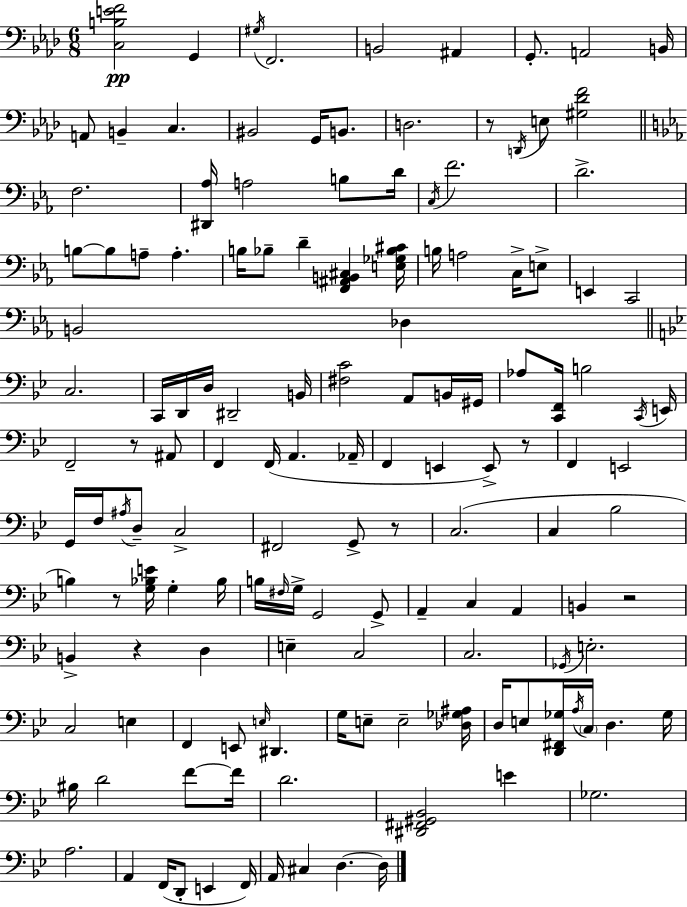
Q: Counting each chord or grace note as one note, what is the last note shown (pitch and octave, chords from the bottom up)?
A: D3